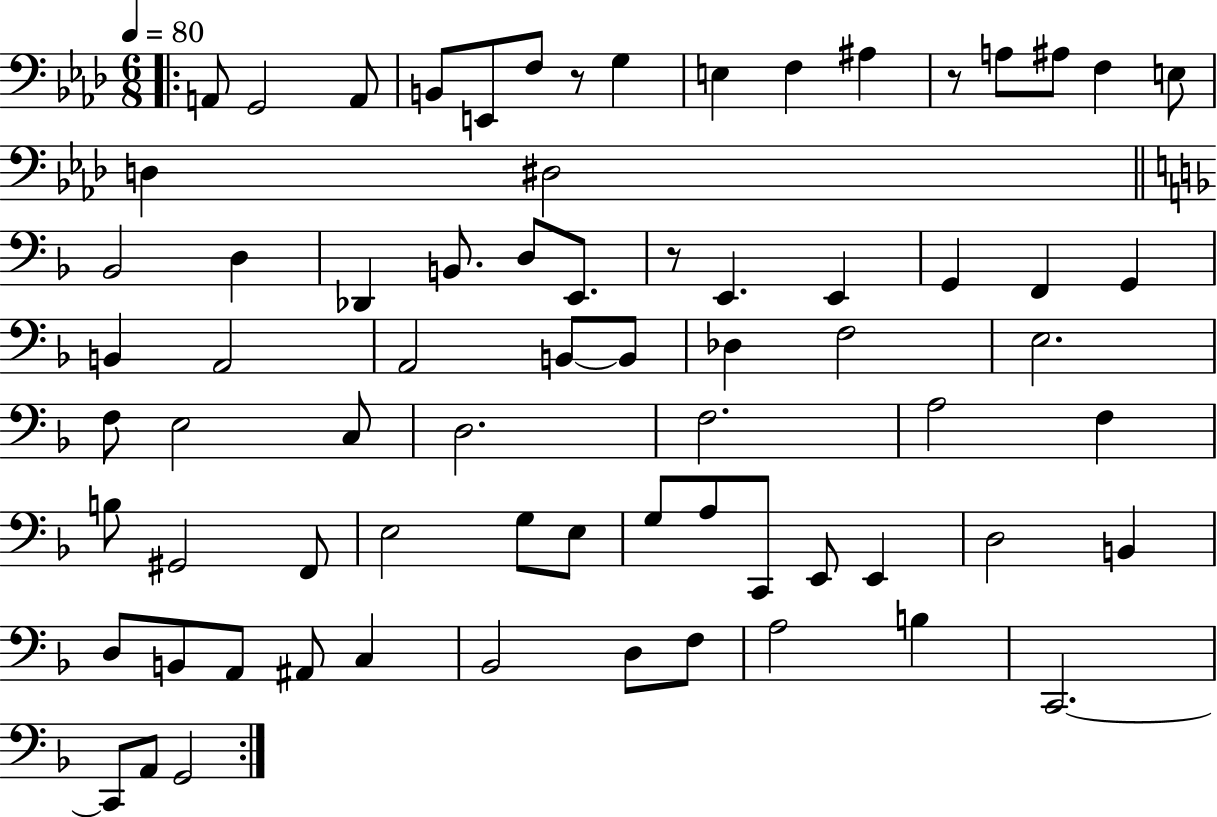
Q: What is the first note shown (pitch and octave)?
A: A2